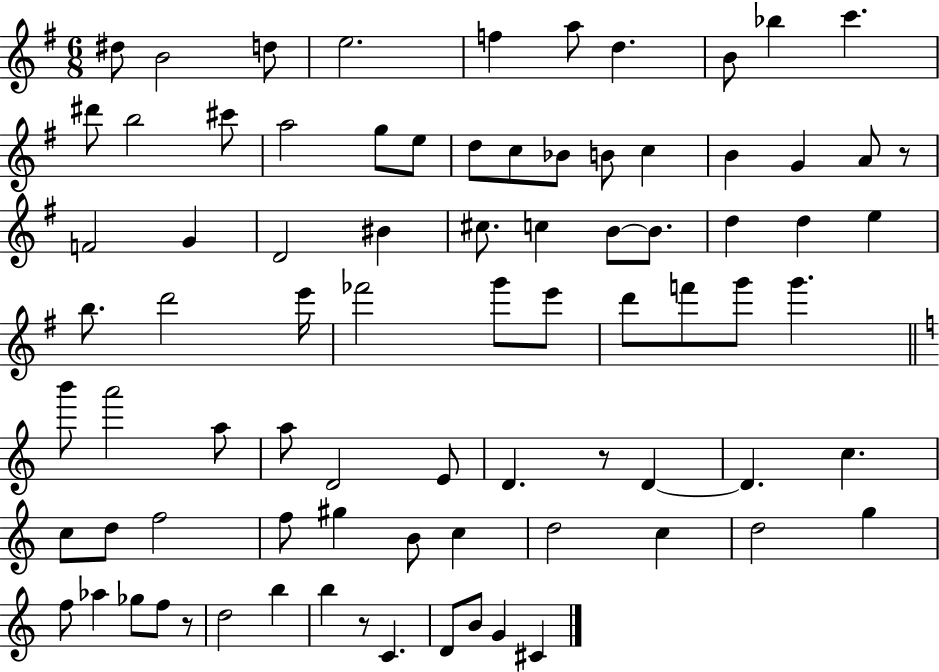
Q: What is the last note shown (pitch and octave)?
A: C#4